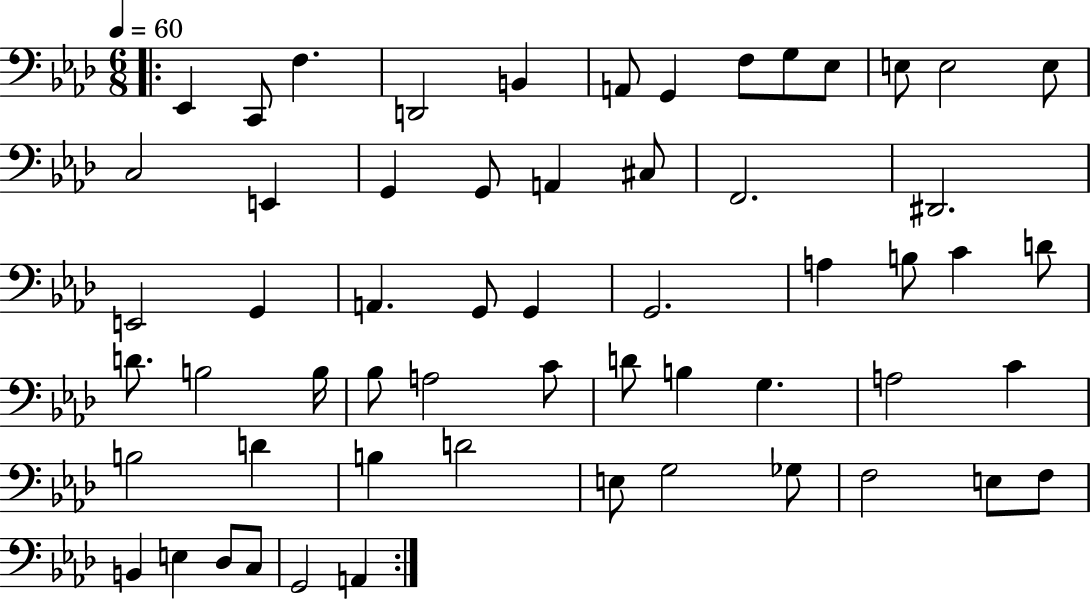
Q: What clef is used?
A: bass